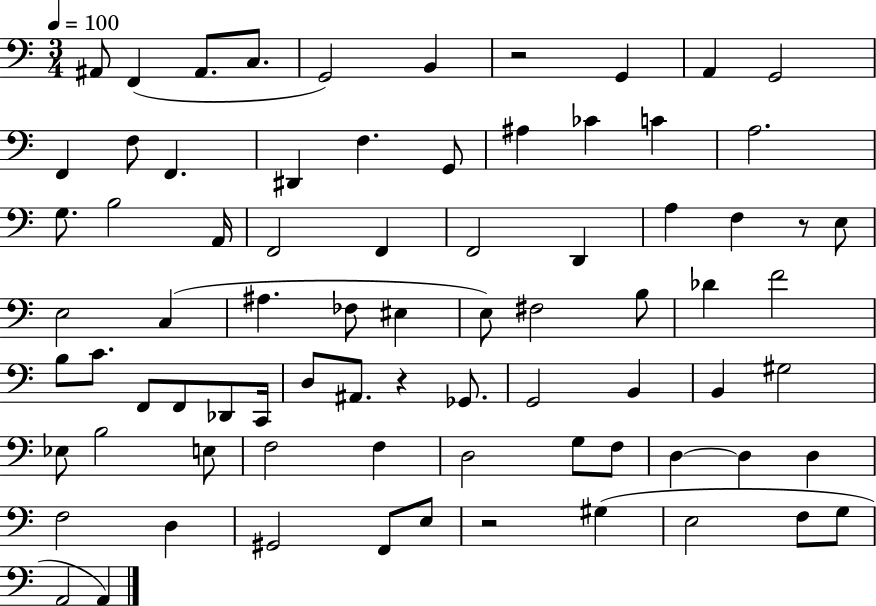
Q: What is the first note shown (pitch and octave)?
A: A#2